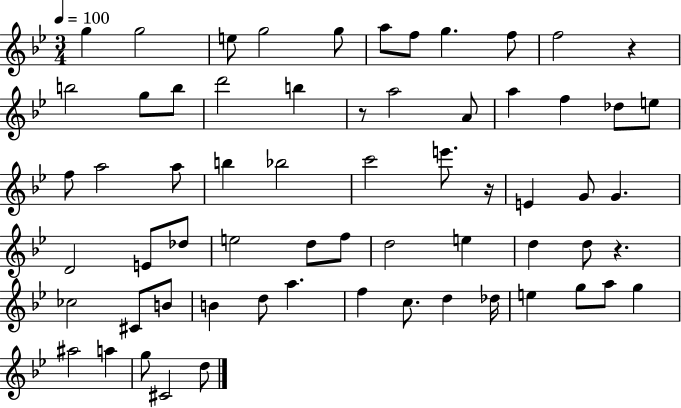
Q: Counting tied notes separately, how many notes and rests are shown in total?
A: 64